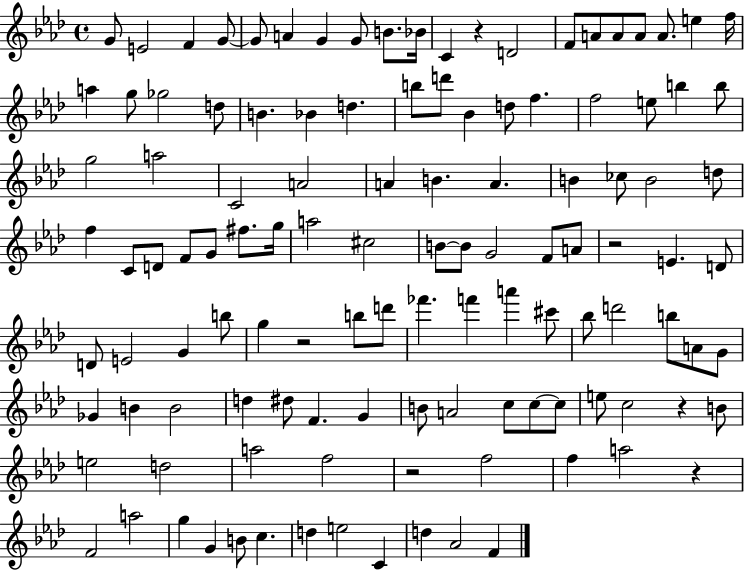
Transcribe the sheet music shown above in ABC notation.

X:1
T:
M:C
L:1/8
K:Ab
G =E4 F2 G- | G =A2 G2 G =B3/2 _B/2 | C2 z2 =D4 | F =A =A =A =A3/2 =e2 f/2 |
=a2 g _g4 =d | =B3 _B2 =d3 | =b =d' _B2 =d f3 | f4 =e =b2 =b |
g4 =a4 | C4 =A4 | =A2 =B3 =A3 | =B2 _c =B4 =d |
f2 C =D F G ^f3/2 g/2 | =a4 ^c4 | =B- =B G4 F =A | z4 =E3 =D |
=D =E4 G2 =b | g2 z4 =b =d' | _f'3 =f'2 =a'2 ^c' | b =d'4 =b =A G |
_G2 =B2 =B4 | =d2 ^d F3 G2 | =B =A4 c c- c | =e c4 z2 =B |
=e4 =d4 | =a4 f4 | z4 f4 | f2 =a4 z2 |
F4 =a4 | g2 G2 =B c3 | =d2 =e4 C2 | =d2 A4 F2 |]